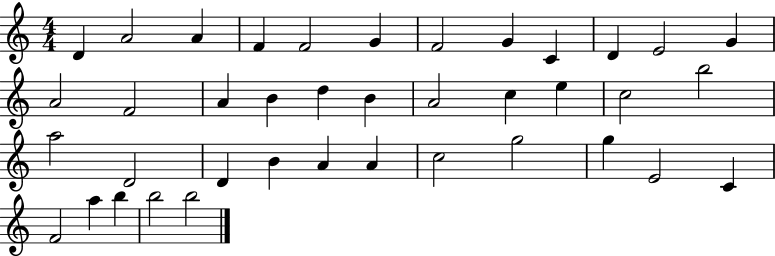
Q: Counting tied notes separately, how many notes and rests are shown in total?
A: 39